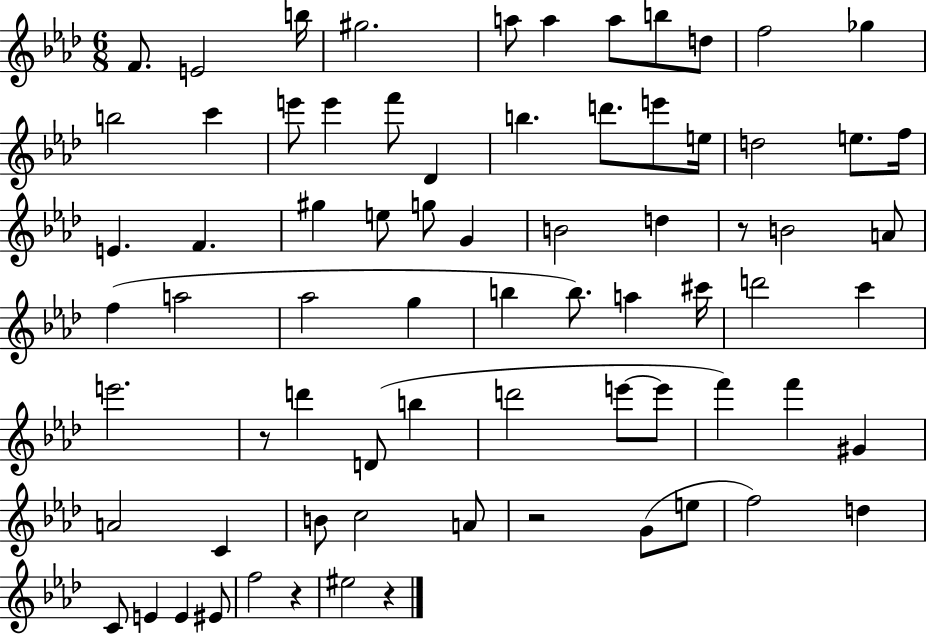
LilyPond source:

{
  \clef treble
  \numericTimeSignature
  \time 6/8
  \key aes \major
  f'8. e'2 b''16 | gis''2. | a''8 a''4 a''8 b''8 d''8 | f''2 ges''4 | \break b''2 c'''4 | e'''8 e'''4 f'''8 des'4 | b''4. d'''8. e'''8 e''16 | d''2 e''8. f''16 | \break e'4. f'4. | gis''4 e''8 g''8 g'4 | b'2 d''4 | r8 b'2 a'8 | \break f''4( a''2 | aes''2 g''4 | b''4 b''8.) a''4 cis'''16 | d'''2 c'''4 | \break e'''2. | r8 d'''4 d'8( b''4 | d'''2 e'''8~ e'''8 | f'''4) f'''4 gis'4 | \break a'2 c'4 | b'8 c''2 a'8 | r2 g'8( e''8 | f''2) d''4 | \break c'8 e'4 e'4 eis'8 | f''2 r4 | eis''2 r4 | \bar "|."
}